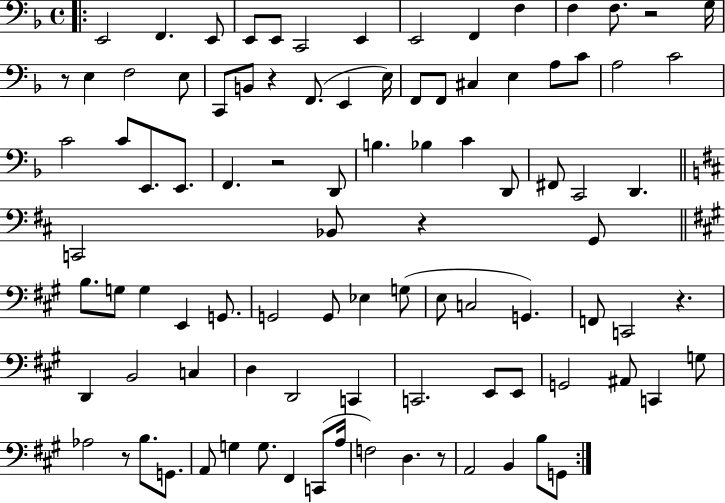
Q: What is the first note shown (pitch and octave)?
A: E2